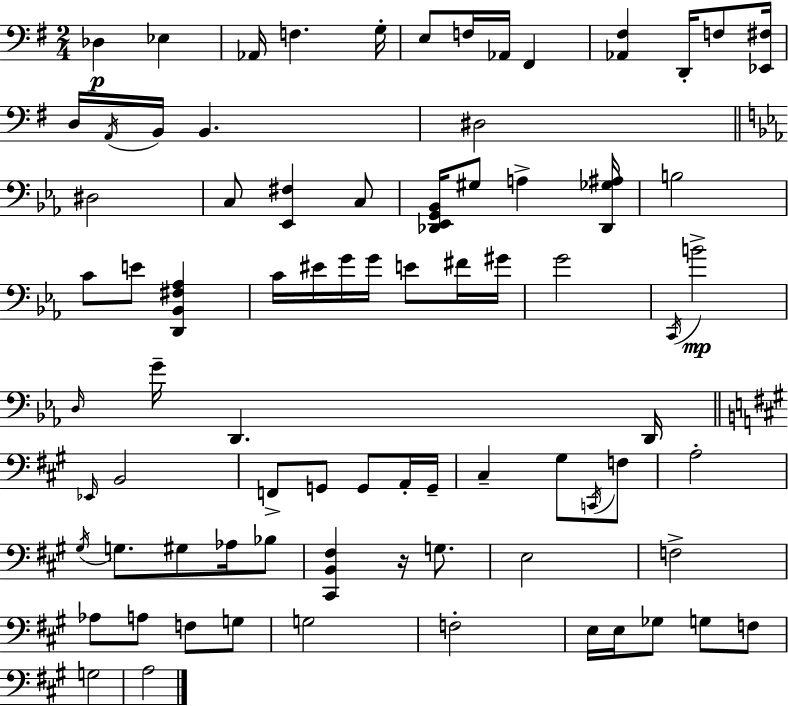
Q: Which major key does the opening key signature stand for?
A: G major